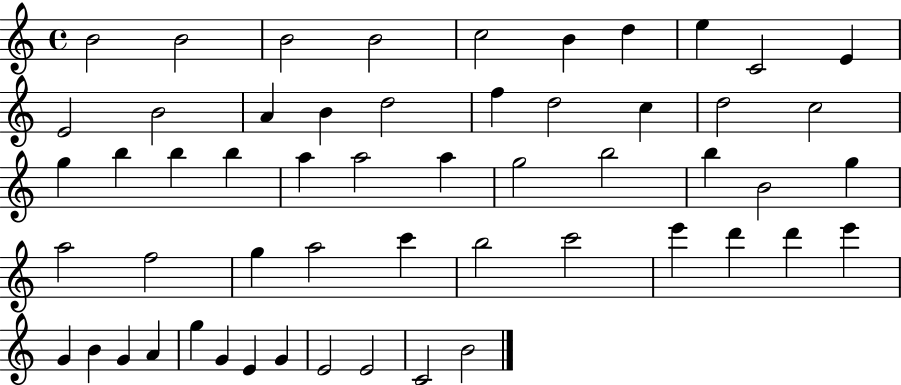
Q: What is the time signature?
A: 4/4